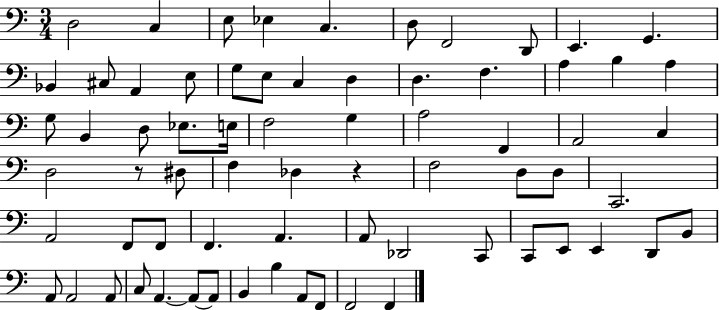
D3/h C3/q E3/e Eb3/q C3/q. D3/e F2/h D2/e E2/q. G2/q. Bb2/q C#3/e A2/q E3/e G3/e E3/e C3/q D3/q D3/q. F3/q. A3/q B3/q A3/q G3/e B2/q D3/e Eb3/e. E3/s F3/h G3/q A3/h F2/q A2/h C3/q D3/h R/e D#3/e F3/q Db3/q R/q F3/h D3/e D3/e C2/h. A2/h F2/e F2/e F2/q. A2/q. A2/e Db2/h C2/e C2/e E2/e E2/q D2/e B2/e A2/e A2/h A2/e C3/e A2/q. A2/e A2/e B2/q B3/q A2/e F2/e F2/h F2/q